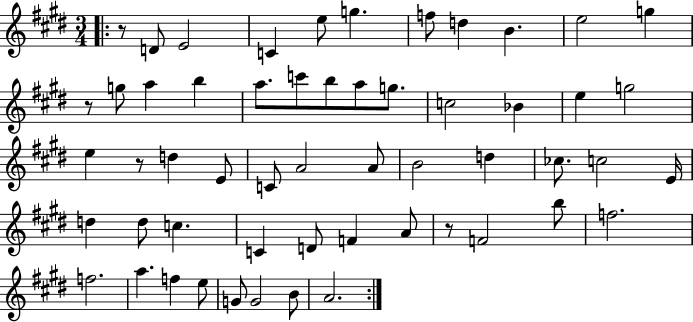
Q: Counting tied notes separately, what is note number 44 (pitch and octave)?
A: F5